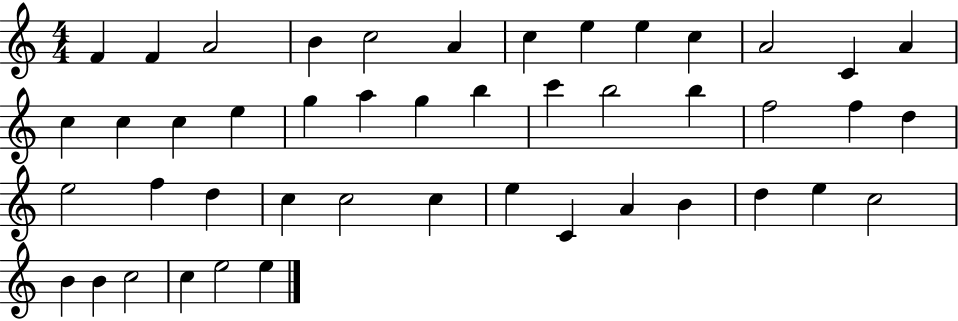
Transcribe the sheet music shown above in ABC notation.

X:1
T:
M:4/4
L:1/8
K:C
F2 F2 A4 | B2 c4 A2 | c2 e2 e2 c2 | A4 C2 A2 |
c2 c2 c2 e2 | g2 a2 g2 b2 | c'2 b4 b2 | f4 f2 d2 |
e4 f2 d2 | c2 c4 c2 | e2 C2 A2 B2 | d2 e2 c4 |
B2 B2 c4 | c2 e4 e2 |]